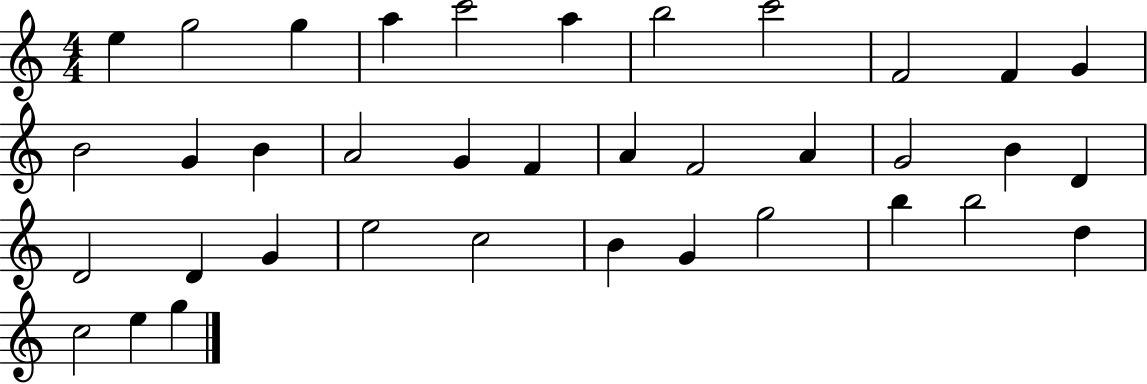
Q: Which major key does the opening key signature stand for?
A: C major